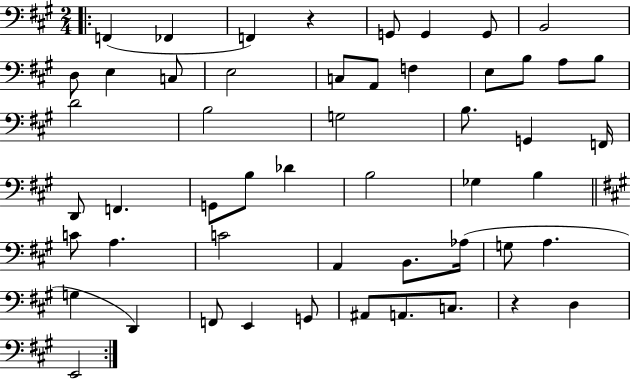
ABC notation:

X:1
T:
M:2/4
L:1/8
K:A clef=bass
|: (=F,,2 _F,,2 | =F,,2) z2 | =G,, =G,,2 =G,, | B,,4 |
D, E,2 =C, | E,4 | =C, A,, =F,2 | E, B, A, B, |
D4 | B,4 | =G,4 | B,3/2 =G,,2 =F,,/2 |
D,, =F,,3 | =G,, B, _D2 | B,4 | _G,2 B,2 ||
K:A clef=bass
=C A,3 | =C4 | A,,2 B,,3/2 (_A,/2 | =G, A,3 |
=G,2 D,,2) | =F,, E,,2 =G,, | ^A,, =A,,3/2 =C,3/2 | z2 D,2 |
E,,4 :|